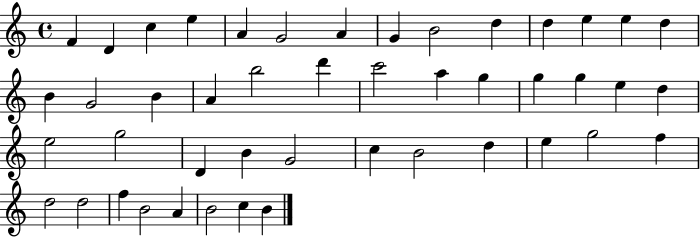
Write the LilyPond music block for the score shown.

{
  \clef treble
  \time 4/4
  \defaultTimeSignature
  \key c \major
  f'4 d'4 c''4 e''4 | a'4 g'2 a'4 | g'4 b'2 d''4 | d''4 e''4 e''4 d''4 | \break b'4 g'2 b'4 | a'4 b''2 d'''4 | c'''2 a''4 g''4 | g''4 g''4 e''4 d''4 | \break e''2 g''2 | d'4 b'4 g'2 | c''4 b'2 d''4 | e''4 g''2 f''4 | \break d''2 d''2 | f''4 b'2 a'4 | b'2 c''4 b'4 | \bar "|."
}